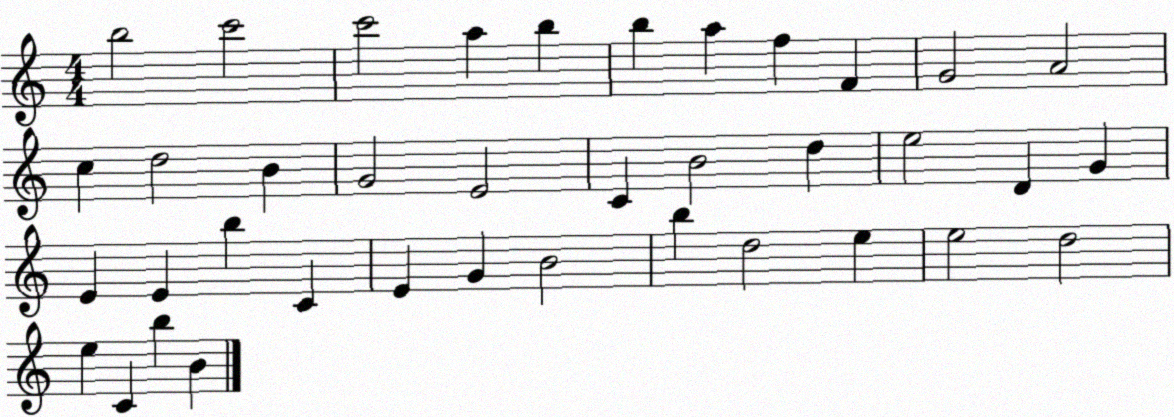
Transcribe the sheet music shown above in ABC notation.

X:1
T:
M:4/4
L:1/8
K:C
b4 c'4 | c'4 a2 b2 | b2 a2 f2 F2 | G4 A4 |
c2 d4 B2 | G4 E4 | C2 B4 d2 | e4 D2 G2 |
E2 E2 b2 C2 | E2 G2 B4 | b2 d4 e2 | e4 d4 |
e2 C2 b2 B2 |]